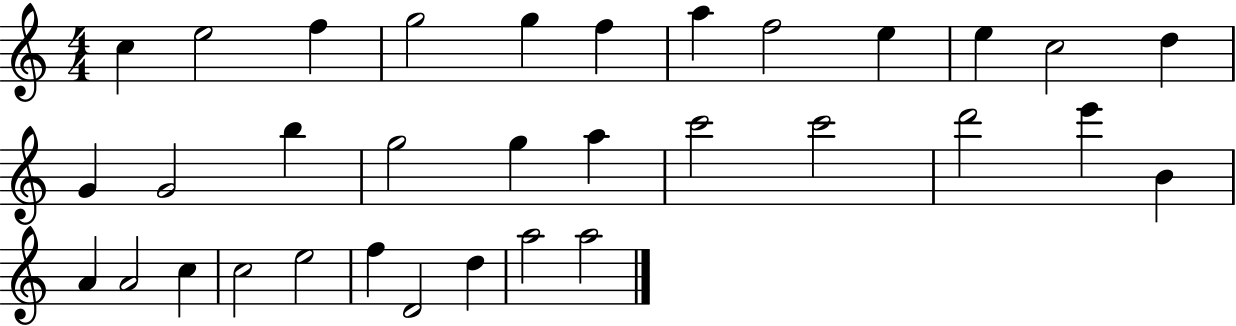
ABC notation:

X:1
T:
M:4/4
L:1/8
K:C
c2 e4 f2 | g4 g2 f2 | a2 f4 e2 | e2 c4 d2 |
G2 G4 b2 | g4 g2 a2 | c'4 c'4 | d'4 e'2 B2 |
A2 A4 c2 | c4 e4 | f2 D4 d2 | a4 a4 |]